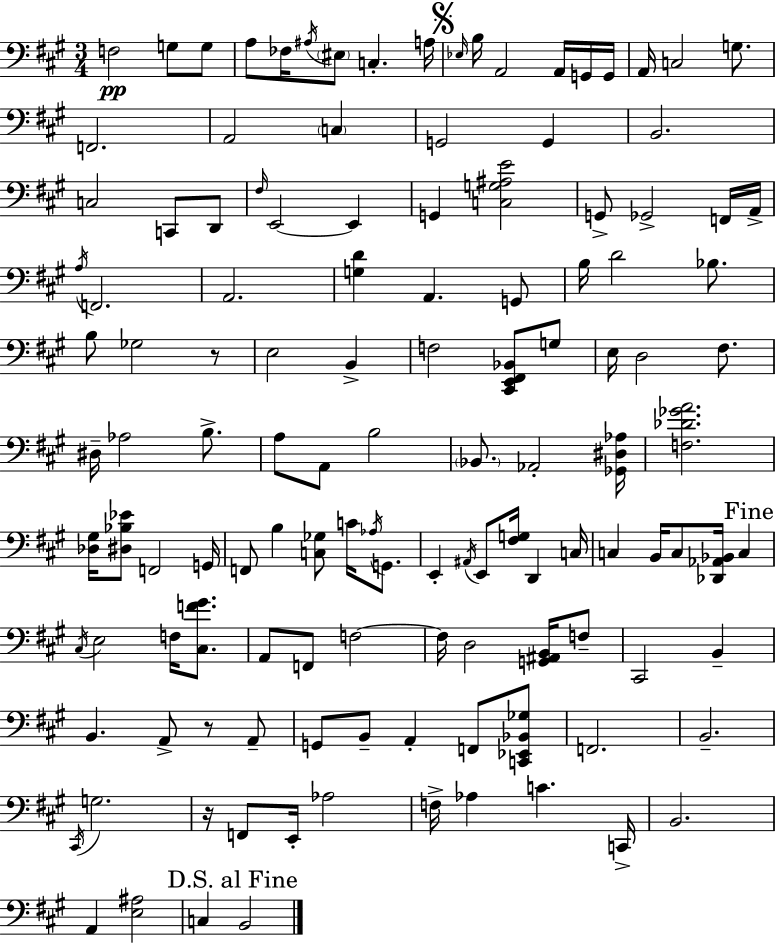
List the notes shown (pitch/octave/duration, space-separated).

F3/h G3/e G3/e A3/e Fb3/s {A#3/s} E#3/e C3/q. A3/s {Eb3/s} B3/s A2/h A2/s G2/s G2/s A2/s C3/h G3/e. F2/h. A2/h C3/q G2/h G2/q B2/h. C3/h C2/e D2/e {F#3/s} E2/h E2/q G2/q [C3,G3,A#3,E4]/h G2/e Gb2/h F2/s A2/s {A3/s} F2/h. A2/h. [G3,D4]/q A2/q. G2/e B3/s D4/h Bb3/e. B3/e Gb3/h R/e E3/h B2/q F3/h [C#2,E2,F#2,Bb2]/e G3/e E3/s D3/h F#3/e. D#3/s Ab3/h B3/e. A3/e A2/e B3/h Bb2/e. Ab2/h [Gb2,D#3,Ab3]/s [F3,Db4,Gb4,A4]/h. [Db3,G#3]/s [D#3,Bb3,Eb4]/e F2/h G2/s F2/e B3/q [C3,Gb3]/e C4/s {Ab3/s} G2/e. E2/q {A#2/s} E2/e [F#3,G3]/s D2/q C3/s C3/q B2/s C3/e [Db2,Ab2,Bb2]/s C3/q {C#3/s} E3/h F3/s [C#3,F4,G#4]/e. A2/e F2/e F3/h F3/s D3/h [G2,A#2,B2]/s F3/e C#2/h B2/q B2/q. A2/e R/e A2/e G2/e B2/e A2/q F2/e [C2,Eb2,Bb2,Gb3]/e F2/h. B2/h. {C#2/s} G3/h. R/s F2/e E2/s Ab3/h F3/s Ab3/q C4/q. C2/s B2/h. A2/q [E3,A#3]/h C3/q B2/h